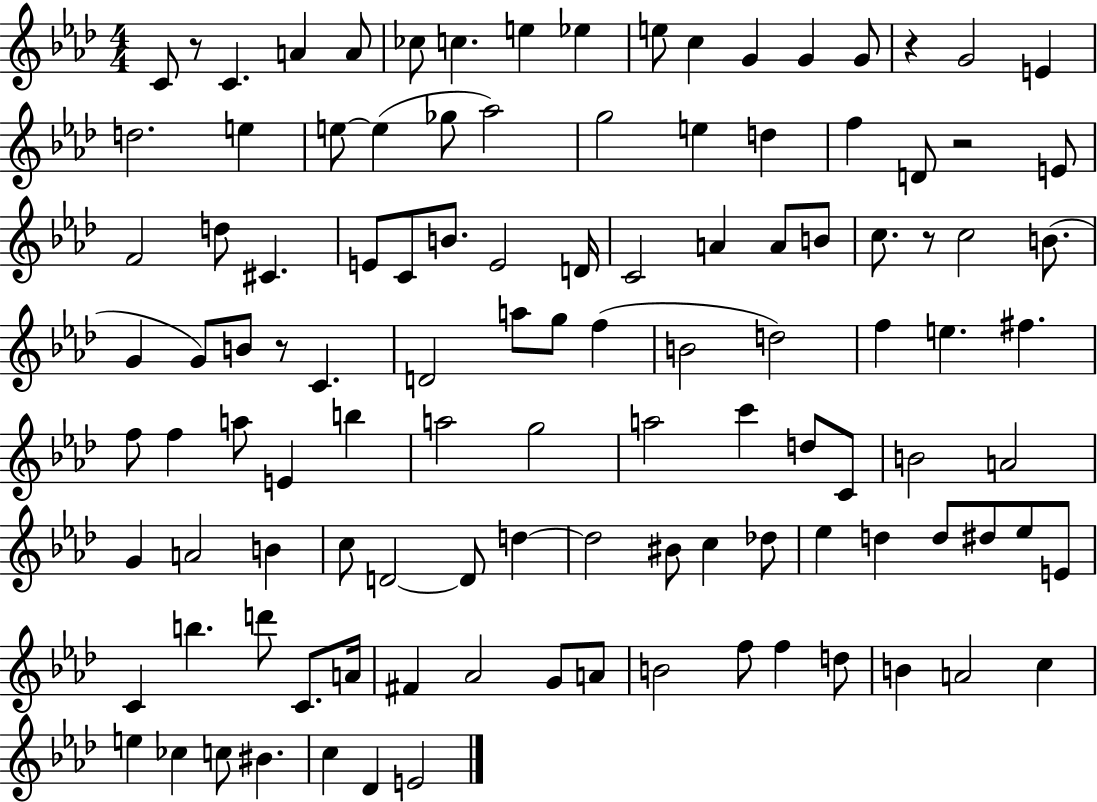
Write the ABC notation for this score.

X:1
T:
M:4/4
L:1/8
K:Ab
C z C3 =A2 =A | _c =c3 =e2 _e2 | =e c2 G2 G2 G | z2 G4 =E2 |
=d6 =e2 | =e- (=e2 _g a4) | g4 =e2 =d2 | f2 =D z4 =E |
F4 =d ^C3 | =E C =B3/2 =E4 =D/2 | C4 =A2 =A =B | c3/2 z c4 (=B3/2 |
G2 G) =B z C3 | =D4 =a g (f2 | =B4 =d4) | f2 =e3 ^f3 |
f f2 =a =E2 =b2 | =a4 g4 | =a4 c'2 =d C | =B4 =A4 |
G2 =A4 =B2 | c =D4- =D =d2- | =d4 ^B c2 _d | e2 =d2 =d ^d e =E |
C2 =b3 =d' C3/2 =A/2 | ^F2 A4 G =A | =B4 f f2 =d | =B2 =A4 c2 |
=e2 _c2 =c ^B3 | c2 D2 =E4 |]